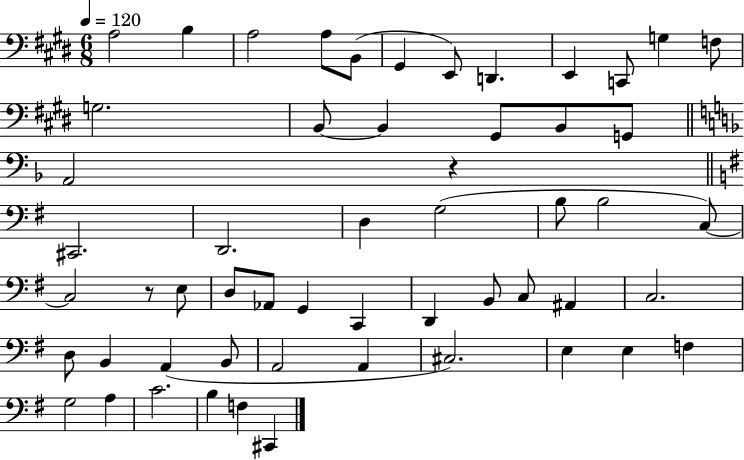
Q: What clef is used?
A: bass